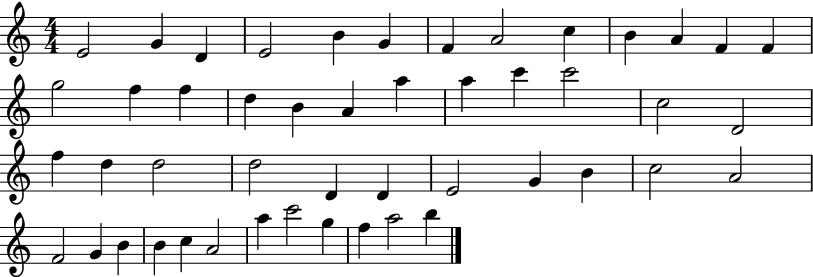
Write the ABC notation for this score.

X:1
T:
M:4/4
L:1/8
K:C
E4 G2 D2 | E4 B2 G2 | F2 A4 c2 | B2 A2 F2 F2 |
g4 f2 f2 | d2 B2 A2 a2 | a2 c'2 c'4 | c4 D4 |
f2 d2 d4 | d4 D2 D2 | E4 G2 B2 | c4 A4 |
F4 G2 B2 | B2 c2 A4 | a2 c'4 g2 | f2 a4 b2 |]